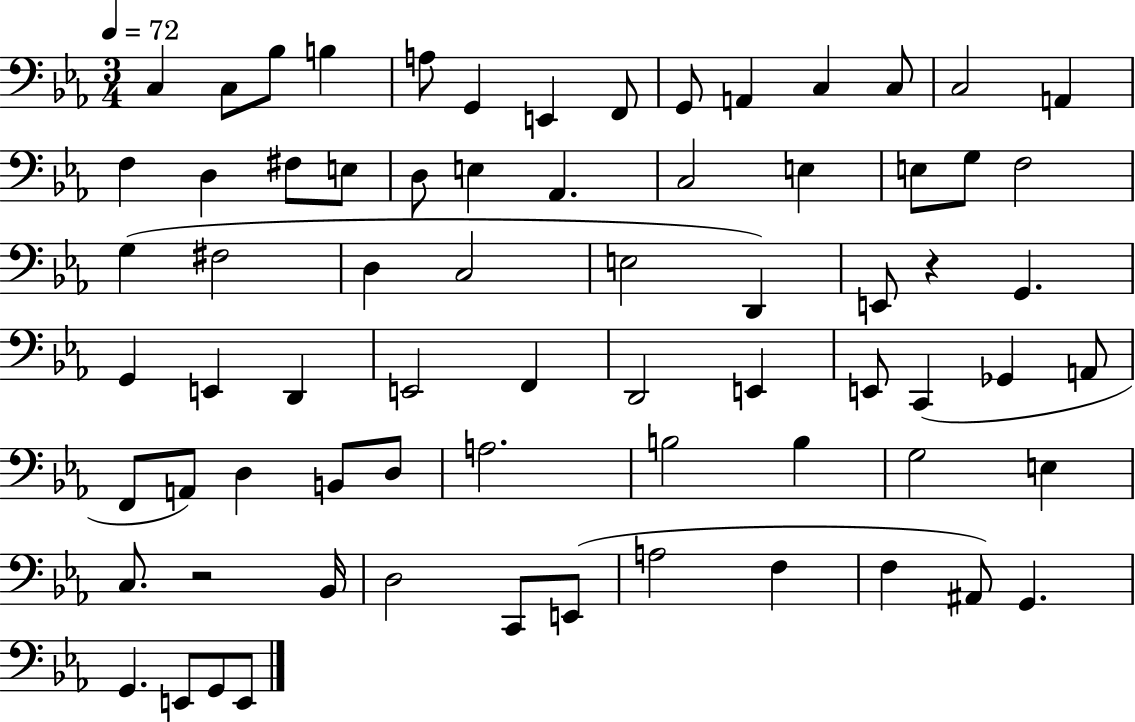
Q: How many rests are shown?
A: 2